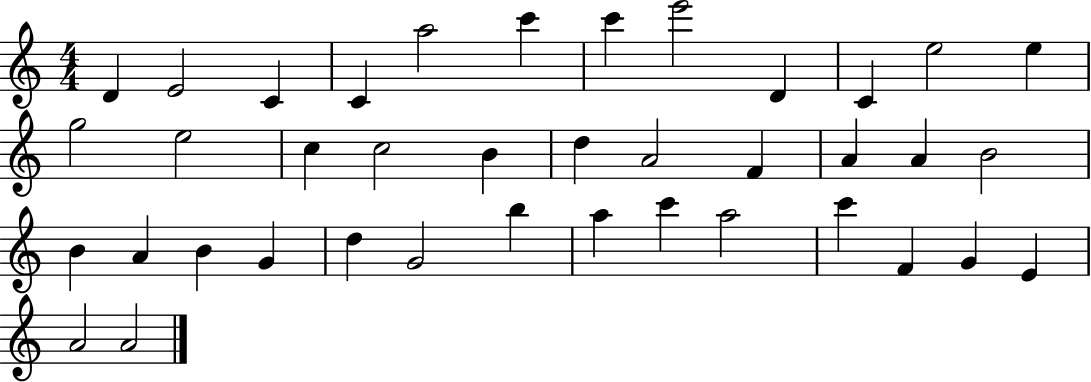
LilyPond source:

{
  \clef treble
  \numericTimeSignature
  \time 4/4
  \key c \major
  d'4 e'2 c'4 | c'4 a''2 c'''4 | c'''4 e'''2 d'4 | c'4 e''2 e''4 | \break g''2 e''2 | c''4 c''2 b'4 | d''4 a'2 f'4 | a'4 a'4 b'2 | \break b'4 a'4 b'4 g'4 | d''4 g'2 b''4 | a''4 c'''4 a''2 | c'''4 f'4 g'4 e'4 | \break a'2 a'2 | \bar "|."
}